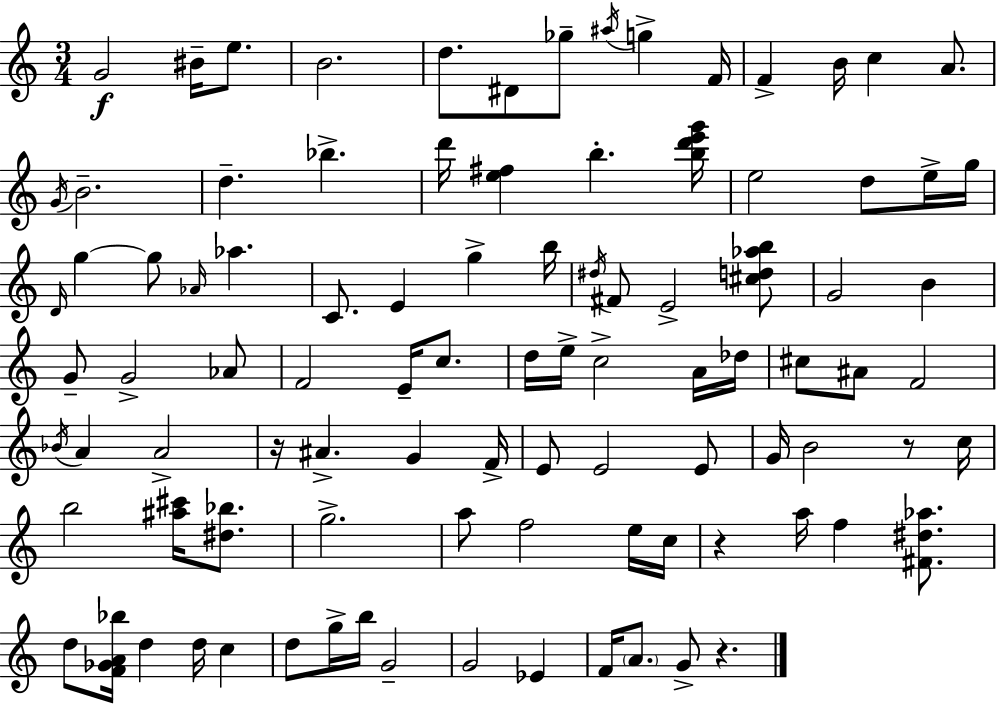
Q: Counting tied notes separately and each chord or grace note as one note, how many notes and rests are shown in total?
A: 96